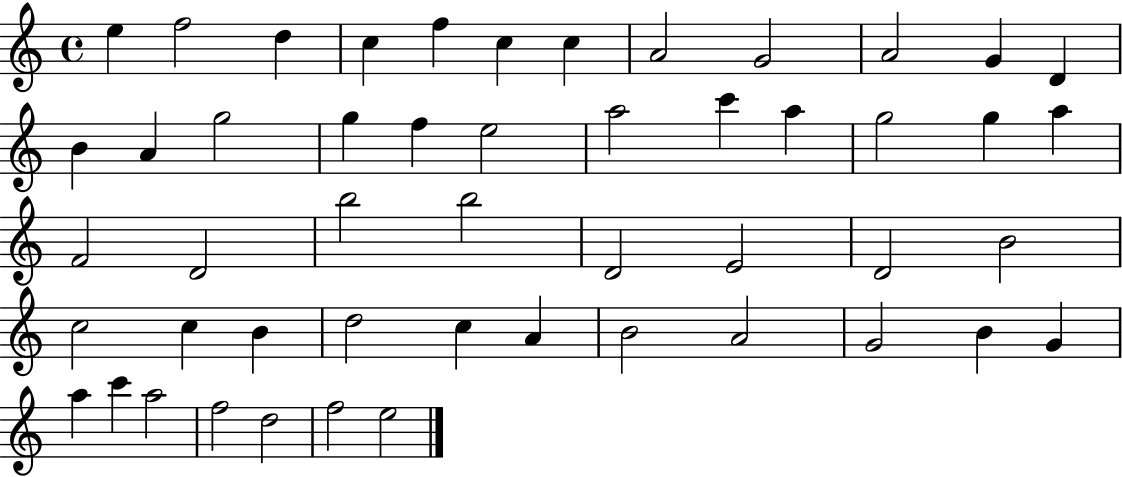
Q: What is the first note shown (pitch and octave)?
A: E5